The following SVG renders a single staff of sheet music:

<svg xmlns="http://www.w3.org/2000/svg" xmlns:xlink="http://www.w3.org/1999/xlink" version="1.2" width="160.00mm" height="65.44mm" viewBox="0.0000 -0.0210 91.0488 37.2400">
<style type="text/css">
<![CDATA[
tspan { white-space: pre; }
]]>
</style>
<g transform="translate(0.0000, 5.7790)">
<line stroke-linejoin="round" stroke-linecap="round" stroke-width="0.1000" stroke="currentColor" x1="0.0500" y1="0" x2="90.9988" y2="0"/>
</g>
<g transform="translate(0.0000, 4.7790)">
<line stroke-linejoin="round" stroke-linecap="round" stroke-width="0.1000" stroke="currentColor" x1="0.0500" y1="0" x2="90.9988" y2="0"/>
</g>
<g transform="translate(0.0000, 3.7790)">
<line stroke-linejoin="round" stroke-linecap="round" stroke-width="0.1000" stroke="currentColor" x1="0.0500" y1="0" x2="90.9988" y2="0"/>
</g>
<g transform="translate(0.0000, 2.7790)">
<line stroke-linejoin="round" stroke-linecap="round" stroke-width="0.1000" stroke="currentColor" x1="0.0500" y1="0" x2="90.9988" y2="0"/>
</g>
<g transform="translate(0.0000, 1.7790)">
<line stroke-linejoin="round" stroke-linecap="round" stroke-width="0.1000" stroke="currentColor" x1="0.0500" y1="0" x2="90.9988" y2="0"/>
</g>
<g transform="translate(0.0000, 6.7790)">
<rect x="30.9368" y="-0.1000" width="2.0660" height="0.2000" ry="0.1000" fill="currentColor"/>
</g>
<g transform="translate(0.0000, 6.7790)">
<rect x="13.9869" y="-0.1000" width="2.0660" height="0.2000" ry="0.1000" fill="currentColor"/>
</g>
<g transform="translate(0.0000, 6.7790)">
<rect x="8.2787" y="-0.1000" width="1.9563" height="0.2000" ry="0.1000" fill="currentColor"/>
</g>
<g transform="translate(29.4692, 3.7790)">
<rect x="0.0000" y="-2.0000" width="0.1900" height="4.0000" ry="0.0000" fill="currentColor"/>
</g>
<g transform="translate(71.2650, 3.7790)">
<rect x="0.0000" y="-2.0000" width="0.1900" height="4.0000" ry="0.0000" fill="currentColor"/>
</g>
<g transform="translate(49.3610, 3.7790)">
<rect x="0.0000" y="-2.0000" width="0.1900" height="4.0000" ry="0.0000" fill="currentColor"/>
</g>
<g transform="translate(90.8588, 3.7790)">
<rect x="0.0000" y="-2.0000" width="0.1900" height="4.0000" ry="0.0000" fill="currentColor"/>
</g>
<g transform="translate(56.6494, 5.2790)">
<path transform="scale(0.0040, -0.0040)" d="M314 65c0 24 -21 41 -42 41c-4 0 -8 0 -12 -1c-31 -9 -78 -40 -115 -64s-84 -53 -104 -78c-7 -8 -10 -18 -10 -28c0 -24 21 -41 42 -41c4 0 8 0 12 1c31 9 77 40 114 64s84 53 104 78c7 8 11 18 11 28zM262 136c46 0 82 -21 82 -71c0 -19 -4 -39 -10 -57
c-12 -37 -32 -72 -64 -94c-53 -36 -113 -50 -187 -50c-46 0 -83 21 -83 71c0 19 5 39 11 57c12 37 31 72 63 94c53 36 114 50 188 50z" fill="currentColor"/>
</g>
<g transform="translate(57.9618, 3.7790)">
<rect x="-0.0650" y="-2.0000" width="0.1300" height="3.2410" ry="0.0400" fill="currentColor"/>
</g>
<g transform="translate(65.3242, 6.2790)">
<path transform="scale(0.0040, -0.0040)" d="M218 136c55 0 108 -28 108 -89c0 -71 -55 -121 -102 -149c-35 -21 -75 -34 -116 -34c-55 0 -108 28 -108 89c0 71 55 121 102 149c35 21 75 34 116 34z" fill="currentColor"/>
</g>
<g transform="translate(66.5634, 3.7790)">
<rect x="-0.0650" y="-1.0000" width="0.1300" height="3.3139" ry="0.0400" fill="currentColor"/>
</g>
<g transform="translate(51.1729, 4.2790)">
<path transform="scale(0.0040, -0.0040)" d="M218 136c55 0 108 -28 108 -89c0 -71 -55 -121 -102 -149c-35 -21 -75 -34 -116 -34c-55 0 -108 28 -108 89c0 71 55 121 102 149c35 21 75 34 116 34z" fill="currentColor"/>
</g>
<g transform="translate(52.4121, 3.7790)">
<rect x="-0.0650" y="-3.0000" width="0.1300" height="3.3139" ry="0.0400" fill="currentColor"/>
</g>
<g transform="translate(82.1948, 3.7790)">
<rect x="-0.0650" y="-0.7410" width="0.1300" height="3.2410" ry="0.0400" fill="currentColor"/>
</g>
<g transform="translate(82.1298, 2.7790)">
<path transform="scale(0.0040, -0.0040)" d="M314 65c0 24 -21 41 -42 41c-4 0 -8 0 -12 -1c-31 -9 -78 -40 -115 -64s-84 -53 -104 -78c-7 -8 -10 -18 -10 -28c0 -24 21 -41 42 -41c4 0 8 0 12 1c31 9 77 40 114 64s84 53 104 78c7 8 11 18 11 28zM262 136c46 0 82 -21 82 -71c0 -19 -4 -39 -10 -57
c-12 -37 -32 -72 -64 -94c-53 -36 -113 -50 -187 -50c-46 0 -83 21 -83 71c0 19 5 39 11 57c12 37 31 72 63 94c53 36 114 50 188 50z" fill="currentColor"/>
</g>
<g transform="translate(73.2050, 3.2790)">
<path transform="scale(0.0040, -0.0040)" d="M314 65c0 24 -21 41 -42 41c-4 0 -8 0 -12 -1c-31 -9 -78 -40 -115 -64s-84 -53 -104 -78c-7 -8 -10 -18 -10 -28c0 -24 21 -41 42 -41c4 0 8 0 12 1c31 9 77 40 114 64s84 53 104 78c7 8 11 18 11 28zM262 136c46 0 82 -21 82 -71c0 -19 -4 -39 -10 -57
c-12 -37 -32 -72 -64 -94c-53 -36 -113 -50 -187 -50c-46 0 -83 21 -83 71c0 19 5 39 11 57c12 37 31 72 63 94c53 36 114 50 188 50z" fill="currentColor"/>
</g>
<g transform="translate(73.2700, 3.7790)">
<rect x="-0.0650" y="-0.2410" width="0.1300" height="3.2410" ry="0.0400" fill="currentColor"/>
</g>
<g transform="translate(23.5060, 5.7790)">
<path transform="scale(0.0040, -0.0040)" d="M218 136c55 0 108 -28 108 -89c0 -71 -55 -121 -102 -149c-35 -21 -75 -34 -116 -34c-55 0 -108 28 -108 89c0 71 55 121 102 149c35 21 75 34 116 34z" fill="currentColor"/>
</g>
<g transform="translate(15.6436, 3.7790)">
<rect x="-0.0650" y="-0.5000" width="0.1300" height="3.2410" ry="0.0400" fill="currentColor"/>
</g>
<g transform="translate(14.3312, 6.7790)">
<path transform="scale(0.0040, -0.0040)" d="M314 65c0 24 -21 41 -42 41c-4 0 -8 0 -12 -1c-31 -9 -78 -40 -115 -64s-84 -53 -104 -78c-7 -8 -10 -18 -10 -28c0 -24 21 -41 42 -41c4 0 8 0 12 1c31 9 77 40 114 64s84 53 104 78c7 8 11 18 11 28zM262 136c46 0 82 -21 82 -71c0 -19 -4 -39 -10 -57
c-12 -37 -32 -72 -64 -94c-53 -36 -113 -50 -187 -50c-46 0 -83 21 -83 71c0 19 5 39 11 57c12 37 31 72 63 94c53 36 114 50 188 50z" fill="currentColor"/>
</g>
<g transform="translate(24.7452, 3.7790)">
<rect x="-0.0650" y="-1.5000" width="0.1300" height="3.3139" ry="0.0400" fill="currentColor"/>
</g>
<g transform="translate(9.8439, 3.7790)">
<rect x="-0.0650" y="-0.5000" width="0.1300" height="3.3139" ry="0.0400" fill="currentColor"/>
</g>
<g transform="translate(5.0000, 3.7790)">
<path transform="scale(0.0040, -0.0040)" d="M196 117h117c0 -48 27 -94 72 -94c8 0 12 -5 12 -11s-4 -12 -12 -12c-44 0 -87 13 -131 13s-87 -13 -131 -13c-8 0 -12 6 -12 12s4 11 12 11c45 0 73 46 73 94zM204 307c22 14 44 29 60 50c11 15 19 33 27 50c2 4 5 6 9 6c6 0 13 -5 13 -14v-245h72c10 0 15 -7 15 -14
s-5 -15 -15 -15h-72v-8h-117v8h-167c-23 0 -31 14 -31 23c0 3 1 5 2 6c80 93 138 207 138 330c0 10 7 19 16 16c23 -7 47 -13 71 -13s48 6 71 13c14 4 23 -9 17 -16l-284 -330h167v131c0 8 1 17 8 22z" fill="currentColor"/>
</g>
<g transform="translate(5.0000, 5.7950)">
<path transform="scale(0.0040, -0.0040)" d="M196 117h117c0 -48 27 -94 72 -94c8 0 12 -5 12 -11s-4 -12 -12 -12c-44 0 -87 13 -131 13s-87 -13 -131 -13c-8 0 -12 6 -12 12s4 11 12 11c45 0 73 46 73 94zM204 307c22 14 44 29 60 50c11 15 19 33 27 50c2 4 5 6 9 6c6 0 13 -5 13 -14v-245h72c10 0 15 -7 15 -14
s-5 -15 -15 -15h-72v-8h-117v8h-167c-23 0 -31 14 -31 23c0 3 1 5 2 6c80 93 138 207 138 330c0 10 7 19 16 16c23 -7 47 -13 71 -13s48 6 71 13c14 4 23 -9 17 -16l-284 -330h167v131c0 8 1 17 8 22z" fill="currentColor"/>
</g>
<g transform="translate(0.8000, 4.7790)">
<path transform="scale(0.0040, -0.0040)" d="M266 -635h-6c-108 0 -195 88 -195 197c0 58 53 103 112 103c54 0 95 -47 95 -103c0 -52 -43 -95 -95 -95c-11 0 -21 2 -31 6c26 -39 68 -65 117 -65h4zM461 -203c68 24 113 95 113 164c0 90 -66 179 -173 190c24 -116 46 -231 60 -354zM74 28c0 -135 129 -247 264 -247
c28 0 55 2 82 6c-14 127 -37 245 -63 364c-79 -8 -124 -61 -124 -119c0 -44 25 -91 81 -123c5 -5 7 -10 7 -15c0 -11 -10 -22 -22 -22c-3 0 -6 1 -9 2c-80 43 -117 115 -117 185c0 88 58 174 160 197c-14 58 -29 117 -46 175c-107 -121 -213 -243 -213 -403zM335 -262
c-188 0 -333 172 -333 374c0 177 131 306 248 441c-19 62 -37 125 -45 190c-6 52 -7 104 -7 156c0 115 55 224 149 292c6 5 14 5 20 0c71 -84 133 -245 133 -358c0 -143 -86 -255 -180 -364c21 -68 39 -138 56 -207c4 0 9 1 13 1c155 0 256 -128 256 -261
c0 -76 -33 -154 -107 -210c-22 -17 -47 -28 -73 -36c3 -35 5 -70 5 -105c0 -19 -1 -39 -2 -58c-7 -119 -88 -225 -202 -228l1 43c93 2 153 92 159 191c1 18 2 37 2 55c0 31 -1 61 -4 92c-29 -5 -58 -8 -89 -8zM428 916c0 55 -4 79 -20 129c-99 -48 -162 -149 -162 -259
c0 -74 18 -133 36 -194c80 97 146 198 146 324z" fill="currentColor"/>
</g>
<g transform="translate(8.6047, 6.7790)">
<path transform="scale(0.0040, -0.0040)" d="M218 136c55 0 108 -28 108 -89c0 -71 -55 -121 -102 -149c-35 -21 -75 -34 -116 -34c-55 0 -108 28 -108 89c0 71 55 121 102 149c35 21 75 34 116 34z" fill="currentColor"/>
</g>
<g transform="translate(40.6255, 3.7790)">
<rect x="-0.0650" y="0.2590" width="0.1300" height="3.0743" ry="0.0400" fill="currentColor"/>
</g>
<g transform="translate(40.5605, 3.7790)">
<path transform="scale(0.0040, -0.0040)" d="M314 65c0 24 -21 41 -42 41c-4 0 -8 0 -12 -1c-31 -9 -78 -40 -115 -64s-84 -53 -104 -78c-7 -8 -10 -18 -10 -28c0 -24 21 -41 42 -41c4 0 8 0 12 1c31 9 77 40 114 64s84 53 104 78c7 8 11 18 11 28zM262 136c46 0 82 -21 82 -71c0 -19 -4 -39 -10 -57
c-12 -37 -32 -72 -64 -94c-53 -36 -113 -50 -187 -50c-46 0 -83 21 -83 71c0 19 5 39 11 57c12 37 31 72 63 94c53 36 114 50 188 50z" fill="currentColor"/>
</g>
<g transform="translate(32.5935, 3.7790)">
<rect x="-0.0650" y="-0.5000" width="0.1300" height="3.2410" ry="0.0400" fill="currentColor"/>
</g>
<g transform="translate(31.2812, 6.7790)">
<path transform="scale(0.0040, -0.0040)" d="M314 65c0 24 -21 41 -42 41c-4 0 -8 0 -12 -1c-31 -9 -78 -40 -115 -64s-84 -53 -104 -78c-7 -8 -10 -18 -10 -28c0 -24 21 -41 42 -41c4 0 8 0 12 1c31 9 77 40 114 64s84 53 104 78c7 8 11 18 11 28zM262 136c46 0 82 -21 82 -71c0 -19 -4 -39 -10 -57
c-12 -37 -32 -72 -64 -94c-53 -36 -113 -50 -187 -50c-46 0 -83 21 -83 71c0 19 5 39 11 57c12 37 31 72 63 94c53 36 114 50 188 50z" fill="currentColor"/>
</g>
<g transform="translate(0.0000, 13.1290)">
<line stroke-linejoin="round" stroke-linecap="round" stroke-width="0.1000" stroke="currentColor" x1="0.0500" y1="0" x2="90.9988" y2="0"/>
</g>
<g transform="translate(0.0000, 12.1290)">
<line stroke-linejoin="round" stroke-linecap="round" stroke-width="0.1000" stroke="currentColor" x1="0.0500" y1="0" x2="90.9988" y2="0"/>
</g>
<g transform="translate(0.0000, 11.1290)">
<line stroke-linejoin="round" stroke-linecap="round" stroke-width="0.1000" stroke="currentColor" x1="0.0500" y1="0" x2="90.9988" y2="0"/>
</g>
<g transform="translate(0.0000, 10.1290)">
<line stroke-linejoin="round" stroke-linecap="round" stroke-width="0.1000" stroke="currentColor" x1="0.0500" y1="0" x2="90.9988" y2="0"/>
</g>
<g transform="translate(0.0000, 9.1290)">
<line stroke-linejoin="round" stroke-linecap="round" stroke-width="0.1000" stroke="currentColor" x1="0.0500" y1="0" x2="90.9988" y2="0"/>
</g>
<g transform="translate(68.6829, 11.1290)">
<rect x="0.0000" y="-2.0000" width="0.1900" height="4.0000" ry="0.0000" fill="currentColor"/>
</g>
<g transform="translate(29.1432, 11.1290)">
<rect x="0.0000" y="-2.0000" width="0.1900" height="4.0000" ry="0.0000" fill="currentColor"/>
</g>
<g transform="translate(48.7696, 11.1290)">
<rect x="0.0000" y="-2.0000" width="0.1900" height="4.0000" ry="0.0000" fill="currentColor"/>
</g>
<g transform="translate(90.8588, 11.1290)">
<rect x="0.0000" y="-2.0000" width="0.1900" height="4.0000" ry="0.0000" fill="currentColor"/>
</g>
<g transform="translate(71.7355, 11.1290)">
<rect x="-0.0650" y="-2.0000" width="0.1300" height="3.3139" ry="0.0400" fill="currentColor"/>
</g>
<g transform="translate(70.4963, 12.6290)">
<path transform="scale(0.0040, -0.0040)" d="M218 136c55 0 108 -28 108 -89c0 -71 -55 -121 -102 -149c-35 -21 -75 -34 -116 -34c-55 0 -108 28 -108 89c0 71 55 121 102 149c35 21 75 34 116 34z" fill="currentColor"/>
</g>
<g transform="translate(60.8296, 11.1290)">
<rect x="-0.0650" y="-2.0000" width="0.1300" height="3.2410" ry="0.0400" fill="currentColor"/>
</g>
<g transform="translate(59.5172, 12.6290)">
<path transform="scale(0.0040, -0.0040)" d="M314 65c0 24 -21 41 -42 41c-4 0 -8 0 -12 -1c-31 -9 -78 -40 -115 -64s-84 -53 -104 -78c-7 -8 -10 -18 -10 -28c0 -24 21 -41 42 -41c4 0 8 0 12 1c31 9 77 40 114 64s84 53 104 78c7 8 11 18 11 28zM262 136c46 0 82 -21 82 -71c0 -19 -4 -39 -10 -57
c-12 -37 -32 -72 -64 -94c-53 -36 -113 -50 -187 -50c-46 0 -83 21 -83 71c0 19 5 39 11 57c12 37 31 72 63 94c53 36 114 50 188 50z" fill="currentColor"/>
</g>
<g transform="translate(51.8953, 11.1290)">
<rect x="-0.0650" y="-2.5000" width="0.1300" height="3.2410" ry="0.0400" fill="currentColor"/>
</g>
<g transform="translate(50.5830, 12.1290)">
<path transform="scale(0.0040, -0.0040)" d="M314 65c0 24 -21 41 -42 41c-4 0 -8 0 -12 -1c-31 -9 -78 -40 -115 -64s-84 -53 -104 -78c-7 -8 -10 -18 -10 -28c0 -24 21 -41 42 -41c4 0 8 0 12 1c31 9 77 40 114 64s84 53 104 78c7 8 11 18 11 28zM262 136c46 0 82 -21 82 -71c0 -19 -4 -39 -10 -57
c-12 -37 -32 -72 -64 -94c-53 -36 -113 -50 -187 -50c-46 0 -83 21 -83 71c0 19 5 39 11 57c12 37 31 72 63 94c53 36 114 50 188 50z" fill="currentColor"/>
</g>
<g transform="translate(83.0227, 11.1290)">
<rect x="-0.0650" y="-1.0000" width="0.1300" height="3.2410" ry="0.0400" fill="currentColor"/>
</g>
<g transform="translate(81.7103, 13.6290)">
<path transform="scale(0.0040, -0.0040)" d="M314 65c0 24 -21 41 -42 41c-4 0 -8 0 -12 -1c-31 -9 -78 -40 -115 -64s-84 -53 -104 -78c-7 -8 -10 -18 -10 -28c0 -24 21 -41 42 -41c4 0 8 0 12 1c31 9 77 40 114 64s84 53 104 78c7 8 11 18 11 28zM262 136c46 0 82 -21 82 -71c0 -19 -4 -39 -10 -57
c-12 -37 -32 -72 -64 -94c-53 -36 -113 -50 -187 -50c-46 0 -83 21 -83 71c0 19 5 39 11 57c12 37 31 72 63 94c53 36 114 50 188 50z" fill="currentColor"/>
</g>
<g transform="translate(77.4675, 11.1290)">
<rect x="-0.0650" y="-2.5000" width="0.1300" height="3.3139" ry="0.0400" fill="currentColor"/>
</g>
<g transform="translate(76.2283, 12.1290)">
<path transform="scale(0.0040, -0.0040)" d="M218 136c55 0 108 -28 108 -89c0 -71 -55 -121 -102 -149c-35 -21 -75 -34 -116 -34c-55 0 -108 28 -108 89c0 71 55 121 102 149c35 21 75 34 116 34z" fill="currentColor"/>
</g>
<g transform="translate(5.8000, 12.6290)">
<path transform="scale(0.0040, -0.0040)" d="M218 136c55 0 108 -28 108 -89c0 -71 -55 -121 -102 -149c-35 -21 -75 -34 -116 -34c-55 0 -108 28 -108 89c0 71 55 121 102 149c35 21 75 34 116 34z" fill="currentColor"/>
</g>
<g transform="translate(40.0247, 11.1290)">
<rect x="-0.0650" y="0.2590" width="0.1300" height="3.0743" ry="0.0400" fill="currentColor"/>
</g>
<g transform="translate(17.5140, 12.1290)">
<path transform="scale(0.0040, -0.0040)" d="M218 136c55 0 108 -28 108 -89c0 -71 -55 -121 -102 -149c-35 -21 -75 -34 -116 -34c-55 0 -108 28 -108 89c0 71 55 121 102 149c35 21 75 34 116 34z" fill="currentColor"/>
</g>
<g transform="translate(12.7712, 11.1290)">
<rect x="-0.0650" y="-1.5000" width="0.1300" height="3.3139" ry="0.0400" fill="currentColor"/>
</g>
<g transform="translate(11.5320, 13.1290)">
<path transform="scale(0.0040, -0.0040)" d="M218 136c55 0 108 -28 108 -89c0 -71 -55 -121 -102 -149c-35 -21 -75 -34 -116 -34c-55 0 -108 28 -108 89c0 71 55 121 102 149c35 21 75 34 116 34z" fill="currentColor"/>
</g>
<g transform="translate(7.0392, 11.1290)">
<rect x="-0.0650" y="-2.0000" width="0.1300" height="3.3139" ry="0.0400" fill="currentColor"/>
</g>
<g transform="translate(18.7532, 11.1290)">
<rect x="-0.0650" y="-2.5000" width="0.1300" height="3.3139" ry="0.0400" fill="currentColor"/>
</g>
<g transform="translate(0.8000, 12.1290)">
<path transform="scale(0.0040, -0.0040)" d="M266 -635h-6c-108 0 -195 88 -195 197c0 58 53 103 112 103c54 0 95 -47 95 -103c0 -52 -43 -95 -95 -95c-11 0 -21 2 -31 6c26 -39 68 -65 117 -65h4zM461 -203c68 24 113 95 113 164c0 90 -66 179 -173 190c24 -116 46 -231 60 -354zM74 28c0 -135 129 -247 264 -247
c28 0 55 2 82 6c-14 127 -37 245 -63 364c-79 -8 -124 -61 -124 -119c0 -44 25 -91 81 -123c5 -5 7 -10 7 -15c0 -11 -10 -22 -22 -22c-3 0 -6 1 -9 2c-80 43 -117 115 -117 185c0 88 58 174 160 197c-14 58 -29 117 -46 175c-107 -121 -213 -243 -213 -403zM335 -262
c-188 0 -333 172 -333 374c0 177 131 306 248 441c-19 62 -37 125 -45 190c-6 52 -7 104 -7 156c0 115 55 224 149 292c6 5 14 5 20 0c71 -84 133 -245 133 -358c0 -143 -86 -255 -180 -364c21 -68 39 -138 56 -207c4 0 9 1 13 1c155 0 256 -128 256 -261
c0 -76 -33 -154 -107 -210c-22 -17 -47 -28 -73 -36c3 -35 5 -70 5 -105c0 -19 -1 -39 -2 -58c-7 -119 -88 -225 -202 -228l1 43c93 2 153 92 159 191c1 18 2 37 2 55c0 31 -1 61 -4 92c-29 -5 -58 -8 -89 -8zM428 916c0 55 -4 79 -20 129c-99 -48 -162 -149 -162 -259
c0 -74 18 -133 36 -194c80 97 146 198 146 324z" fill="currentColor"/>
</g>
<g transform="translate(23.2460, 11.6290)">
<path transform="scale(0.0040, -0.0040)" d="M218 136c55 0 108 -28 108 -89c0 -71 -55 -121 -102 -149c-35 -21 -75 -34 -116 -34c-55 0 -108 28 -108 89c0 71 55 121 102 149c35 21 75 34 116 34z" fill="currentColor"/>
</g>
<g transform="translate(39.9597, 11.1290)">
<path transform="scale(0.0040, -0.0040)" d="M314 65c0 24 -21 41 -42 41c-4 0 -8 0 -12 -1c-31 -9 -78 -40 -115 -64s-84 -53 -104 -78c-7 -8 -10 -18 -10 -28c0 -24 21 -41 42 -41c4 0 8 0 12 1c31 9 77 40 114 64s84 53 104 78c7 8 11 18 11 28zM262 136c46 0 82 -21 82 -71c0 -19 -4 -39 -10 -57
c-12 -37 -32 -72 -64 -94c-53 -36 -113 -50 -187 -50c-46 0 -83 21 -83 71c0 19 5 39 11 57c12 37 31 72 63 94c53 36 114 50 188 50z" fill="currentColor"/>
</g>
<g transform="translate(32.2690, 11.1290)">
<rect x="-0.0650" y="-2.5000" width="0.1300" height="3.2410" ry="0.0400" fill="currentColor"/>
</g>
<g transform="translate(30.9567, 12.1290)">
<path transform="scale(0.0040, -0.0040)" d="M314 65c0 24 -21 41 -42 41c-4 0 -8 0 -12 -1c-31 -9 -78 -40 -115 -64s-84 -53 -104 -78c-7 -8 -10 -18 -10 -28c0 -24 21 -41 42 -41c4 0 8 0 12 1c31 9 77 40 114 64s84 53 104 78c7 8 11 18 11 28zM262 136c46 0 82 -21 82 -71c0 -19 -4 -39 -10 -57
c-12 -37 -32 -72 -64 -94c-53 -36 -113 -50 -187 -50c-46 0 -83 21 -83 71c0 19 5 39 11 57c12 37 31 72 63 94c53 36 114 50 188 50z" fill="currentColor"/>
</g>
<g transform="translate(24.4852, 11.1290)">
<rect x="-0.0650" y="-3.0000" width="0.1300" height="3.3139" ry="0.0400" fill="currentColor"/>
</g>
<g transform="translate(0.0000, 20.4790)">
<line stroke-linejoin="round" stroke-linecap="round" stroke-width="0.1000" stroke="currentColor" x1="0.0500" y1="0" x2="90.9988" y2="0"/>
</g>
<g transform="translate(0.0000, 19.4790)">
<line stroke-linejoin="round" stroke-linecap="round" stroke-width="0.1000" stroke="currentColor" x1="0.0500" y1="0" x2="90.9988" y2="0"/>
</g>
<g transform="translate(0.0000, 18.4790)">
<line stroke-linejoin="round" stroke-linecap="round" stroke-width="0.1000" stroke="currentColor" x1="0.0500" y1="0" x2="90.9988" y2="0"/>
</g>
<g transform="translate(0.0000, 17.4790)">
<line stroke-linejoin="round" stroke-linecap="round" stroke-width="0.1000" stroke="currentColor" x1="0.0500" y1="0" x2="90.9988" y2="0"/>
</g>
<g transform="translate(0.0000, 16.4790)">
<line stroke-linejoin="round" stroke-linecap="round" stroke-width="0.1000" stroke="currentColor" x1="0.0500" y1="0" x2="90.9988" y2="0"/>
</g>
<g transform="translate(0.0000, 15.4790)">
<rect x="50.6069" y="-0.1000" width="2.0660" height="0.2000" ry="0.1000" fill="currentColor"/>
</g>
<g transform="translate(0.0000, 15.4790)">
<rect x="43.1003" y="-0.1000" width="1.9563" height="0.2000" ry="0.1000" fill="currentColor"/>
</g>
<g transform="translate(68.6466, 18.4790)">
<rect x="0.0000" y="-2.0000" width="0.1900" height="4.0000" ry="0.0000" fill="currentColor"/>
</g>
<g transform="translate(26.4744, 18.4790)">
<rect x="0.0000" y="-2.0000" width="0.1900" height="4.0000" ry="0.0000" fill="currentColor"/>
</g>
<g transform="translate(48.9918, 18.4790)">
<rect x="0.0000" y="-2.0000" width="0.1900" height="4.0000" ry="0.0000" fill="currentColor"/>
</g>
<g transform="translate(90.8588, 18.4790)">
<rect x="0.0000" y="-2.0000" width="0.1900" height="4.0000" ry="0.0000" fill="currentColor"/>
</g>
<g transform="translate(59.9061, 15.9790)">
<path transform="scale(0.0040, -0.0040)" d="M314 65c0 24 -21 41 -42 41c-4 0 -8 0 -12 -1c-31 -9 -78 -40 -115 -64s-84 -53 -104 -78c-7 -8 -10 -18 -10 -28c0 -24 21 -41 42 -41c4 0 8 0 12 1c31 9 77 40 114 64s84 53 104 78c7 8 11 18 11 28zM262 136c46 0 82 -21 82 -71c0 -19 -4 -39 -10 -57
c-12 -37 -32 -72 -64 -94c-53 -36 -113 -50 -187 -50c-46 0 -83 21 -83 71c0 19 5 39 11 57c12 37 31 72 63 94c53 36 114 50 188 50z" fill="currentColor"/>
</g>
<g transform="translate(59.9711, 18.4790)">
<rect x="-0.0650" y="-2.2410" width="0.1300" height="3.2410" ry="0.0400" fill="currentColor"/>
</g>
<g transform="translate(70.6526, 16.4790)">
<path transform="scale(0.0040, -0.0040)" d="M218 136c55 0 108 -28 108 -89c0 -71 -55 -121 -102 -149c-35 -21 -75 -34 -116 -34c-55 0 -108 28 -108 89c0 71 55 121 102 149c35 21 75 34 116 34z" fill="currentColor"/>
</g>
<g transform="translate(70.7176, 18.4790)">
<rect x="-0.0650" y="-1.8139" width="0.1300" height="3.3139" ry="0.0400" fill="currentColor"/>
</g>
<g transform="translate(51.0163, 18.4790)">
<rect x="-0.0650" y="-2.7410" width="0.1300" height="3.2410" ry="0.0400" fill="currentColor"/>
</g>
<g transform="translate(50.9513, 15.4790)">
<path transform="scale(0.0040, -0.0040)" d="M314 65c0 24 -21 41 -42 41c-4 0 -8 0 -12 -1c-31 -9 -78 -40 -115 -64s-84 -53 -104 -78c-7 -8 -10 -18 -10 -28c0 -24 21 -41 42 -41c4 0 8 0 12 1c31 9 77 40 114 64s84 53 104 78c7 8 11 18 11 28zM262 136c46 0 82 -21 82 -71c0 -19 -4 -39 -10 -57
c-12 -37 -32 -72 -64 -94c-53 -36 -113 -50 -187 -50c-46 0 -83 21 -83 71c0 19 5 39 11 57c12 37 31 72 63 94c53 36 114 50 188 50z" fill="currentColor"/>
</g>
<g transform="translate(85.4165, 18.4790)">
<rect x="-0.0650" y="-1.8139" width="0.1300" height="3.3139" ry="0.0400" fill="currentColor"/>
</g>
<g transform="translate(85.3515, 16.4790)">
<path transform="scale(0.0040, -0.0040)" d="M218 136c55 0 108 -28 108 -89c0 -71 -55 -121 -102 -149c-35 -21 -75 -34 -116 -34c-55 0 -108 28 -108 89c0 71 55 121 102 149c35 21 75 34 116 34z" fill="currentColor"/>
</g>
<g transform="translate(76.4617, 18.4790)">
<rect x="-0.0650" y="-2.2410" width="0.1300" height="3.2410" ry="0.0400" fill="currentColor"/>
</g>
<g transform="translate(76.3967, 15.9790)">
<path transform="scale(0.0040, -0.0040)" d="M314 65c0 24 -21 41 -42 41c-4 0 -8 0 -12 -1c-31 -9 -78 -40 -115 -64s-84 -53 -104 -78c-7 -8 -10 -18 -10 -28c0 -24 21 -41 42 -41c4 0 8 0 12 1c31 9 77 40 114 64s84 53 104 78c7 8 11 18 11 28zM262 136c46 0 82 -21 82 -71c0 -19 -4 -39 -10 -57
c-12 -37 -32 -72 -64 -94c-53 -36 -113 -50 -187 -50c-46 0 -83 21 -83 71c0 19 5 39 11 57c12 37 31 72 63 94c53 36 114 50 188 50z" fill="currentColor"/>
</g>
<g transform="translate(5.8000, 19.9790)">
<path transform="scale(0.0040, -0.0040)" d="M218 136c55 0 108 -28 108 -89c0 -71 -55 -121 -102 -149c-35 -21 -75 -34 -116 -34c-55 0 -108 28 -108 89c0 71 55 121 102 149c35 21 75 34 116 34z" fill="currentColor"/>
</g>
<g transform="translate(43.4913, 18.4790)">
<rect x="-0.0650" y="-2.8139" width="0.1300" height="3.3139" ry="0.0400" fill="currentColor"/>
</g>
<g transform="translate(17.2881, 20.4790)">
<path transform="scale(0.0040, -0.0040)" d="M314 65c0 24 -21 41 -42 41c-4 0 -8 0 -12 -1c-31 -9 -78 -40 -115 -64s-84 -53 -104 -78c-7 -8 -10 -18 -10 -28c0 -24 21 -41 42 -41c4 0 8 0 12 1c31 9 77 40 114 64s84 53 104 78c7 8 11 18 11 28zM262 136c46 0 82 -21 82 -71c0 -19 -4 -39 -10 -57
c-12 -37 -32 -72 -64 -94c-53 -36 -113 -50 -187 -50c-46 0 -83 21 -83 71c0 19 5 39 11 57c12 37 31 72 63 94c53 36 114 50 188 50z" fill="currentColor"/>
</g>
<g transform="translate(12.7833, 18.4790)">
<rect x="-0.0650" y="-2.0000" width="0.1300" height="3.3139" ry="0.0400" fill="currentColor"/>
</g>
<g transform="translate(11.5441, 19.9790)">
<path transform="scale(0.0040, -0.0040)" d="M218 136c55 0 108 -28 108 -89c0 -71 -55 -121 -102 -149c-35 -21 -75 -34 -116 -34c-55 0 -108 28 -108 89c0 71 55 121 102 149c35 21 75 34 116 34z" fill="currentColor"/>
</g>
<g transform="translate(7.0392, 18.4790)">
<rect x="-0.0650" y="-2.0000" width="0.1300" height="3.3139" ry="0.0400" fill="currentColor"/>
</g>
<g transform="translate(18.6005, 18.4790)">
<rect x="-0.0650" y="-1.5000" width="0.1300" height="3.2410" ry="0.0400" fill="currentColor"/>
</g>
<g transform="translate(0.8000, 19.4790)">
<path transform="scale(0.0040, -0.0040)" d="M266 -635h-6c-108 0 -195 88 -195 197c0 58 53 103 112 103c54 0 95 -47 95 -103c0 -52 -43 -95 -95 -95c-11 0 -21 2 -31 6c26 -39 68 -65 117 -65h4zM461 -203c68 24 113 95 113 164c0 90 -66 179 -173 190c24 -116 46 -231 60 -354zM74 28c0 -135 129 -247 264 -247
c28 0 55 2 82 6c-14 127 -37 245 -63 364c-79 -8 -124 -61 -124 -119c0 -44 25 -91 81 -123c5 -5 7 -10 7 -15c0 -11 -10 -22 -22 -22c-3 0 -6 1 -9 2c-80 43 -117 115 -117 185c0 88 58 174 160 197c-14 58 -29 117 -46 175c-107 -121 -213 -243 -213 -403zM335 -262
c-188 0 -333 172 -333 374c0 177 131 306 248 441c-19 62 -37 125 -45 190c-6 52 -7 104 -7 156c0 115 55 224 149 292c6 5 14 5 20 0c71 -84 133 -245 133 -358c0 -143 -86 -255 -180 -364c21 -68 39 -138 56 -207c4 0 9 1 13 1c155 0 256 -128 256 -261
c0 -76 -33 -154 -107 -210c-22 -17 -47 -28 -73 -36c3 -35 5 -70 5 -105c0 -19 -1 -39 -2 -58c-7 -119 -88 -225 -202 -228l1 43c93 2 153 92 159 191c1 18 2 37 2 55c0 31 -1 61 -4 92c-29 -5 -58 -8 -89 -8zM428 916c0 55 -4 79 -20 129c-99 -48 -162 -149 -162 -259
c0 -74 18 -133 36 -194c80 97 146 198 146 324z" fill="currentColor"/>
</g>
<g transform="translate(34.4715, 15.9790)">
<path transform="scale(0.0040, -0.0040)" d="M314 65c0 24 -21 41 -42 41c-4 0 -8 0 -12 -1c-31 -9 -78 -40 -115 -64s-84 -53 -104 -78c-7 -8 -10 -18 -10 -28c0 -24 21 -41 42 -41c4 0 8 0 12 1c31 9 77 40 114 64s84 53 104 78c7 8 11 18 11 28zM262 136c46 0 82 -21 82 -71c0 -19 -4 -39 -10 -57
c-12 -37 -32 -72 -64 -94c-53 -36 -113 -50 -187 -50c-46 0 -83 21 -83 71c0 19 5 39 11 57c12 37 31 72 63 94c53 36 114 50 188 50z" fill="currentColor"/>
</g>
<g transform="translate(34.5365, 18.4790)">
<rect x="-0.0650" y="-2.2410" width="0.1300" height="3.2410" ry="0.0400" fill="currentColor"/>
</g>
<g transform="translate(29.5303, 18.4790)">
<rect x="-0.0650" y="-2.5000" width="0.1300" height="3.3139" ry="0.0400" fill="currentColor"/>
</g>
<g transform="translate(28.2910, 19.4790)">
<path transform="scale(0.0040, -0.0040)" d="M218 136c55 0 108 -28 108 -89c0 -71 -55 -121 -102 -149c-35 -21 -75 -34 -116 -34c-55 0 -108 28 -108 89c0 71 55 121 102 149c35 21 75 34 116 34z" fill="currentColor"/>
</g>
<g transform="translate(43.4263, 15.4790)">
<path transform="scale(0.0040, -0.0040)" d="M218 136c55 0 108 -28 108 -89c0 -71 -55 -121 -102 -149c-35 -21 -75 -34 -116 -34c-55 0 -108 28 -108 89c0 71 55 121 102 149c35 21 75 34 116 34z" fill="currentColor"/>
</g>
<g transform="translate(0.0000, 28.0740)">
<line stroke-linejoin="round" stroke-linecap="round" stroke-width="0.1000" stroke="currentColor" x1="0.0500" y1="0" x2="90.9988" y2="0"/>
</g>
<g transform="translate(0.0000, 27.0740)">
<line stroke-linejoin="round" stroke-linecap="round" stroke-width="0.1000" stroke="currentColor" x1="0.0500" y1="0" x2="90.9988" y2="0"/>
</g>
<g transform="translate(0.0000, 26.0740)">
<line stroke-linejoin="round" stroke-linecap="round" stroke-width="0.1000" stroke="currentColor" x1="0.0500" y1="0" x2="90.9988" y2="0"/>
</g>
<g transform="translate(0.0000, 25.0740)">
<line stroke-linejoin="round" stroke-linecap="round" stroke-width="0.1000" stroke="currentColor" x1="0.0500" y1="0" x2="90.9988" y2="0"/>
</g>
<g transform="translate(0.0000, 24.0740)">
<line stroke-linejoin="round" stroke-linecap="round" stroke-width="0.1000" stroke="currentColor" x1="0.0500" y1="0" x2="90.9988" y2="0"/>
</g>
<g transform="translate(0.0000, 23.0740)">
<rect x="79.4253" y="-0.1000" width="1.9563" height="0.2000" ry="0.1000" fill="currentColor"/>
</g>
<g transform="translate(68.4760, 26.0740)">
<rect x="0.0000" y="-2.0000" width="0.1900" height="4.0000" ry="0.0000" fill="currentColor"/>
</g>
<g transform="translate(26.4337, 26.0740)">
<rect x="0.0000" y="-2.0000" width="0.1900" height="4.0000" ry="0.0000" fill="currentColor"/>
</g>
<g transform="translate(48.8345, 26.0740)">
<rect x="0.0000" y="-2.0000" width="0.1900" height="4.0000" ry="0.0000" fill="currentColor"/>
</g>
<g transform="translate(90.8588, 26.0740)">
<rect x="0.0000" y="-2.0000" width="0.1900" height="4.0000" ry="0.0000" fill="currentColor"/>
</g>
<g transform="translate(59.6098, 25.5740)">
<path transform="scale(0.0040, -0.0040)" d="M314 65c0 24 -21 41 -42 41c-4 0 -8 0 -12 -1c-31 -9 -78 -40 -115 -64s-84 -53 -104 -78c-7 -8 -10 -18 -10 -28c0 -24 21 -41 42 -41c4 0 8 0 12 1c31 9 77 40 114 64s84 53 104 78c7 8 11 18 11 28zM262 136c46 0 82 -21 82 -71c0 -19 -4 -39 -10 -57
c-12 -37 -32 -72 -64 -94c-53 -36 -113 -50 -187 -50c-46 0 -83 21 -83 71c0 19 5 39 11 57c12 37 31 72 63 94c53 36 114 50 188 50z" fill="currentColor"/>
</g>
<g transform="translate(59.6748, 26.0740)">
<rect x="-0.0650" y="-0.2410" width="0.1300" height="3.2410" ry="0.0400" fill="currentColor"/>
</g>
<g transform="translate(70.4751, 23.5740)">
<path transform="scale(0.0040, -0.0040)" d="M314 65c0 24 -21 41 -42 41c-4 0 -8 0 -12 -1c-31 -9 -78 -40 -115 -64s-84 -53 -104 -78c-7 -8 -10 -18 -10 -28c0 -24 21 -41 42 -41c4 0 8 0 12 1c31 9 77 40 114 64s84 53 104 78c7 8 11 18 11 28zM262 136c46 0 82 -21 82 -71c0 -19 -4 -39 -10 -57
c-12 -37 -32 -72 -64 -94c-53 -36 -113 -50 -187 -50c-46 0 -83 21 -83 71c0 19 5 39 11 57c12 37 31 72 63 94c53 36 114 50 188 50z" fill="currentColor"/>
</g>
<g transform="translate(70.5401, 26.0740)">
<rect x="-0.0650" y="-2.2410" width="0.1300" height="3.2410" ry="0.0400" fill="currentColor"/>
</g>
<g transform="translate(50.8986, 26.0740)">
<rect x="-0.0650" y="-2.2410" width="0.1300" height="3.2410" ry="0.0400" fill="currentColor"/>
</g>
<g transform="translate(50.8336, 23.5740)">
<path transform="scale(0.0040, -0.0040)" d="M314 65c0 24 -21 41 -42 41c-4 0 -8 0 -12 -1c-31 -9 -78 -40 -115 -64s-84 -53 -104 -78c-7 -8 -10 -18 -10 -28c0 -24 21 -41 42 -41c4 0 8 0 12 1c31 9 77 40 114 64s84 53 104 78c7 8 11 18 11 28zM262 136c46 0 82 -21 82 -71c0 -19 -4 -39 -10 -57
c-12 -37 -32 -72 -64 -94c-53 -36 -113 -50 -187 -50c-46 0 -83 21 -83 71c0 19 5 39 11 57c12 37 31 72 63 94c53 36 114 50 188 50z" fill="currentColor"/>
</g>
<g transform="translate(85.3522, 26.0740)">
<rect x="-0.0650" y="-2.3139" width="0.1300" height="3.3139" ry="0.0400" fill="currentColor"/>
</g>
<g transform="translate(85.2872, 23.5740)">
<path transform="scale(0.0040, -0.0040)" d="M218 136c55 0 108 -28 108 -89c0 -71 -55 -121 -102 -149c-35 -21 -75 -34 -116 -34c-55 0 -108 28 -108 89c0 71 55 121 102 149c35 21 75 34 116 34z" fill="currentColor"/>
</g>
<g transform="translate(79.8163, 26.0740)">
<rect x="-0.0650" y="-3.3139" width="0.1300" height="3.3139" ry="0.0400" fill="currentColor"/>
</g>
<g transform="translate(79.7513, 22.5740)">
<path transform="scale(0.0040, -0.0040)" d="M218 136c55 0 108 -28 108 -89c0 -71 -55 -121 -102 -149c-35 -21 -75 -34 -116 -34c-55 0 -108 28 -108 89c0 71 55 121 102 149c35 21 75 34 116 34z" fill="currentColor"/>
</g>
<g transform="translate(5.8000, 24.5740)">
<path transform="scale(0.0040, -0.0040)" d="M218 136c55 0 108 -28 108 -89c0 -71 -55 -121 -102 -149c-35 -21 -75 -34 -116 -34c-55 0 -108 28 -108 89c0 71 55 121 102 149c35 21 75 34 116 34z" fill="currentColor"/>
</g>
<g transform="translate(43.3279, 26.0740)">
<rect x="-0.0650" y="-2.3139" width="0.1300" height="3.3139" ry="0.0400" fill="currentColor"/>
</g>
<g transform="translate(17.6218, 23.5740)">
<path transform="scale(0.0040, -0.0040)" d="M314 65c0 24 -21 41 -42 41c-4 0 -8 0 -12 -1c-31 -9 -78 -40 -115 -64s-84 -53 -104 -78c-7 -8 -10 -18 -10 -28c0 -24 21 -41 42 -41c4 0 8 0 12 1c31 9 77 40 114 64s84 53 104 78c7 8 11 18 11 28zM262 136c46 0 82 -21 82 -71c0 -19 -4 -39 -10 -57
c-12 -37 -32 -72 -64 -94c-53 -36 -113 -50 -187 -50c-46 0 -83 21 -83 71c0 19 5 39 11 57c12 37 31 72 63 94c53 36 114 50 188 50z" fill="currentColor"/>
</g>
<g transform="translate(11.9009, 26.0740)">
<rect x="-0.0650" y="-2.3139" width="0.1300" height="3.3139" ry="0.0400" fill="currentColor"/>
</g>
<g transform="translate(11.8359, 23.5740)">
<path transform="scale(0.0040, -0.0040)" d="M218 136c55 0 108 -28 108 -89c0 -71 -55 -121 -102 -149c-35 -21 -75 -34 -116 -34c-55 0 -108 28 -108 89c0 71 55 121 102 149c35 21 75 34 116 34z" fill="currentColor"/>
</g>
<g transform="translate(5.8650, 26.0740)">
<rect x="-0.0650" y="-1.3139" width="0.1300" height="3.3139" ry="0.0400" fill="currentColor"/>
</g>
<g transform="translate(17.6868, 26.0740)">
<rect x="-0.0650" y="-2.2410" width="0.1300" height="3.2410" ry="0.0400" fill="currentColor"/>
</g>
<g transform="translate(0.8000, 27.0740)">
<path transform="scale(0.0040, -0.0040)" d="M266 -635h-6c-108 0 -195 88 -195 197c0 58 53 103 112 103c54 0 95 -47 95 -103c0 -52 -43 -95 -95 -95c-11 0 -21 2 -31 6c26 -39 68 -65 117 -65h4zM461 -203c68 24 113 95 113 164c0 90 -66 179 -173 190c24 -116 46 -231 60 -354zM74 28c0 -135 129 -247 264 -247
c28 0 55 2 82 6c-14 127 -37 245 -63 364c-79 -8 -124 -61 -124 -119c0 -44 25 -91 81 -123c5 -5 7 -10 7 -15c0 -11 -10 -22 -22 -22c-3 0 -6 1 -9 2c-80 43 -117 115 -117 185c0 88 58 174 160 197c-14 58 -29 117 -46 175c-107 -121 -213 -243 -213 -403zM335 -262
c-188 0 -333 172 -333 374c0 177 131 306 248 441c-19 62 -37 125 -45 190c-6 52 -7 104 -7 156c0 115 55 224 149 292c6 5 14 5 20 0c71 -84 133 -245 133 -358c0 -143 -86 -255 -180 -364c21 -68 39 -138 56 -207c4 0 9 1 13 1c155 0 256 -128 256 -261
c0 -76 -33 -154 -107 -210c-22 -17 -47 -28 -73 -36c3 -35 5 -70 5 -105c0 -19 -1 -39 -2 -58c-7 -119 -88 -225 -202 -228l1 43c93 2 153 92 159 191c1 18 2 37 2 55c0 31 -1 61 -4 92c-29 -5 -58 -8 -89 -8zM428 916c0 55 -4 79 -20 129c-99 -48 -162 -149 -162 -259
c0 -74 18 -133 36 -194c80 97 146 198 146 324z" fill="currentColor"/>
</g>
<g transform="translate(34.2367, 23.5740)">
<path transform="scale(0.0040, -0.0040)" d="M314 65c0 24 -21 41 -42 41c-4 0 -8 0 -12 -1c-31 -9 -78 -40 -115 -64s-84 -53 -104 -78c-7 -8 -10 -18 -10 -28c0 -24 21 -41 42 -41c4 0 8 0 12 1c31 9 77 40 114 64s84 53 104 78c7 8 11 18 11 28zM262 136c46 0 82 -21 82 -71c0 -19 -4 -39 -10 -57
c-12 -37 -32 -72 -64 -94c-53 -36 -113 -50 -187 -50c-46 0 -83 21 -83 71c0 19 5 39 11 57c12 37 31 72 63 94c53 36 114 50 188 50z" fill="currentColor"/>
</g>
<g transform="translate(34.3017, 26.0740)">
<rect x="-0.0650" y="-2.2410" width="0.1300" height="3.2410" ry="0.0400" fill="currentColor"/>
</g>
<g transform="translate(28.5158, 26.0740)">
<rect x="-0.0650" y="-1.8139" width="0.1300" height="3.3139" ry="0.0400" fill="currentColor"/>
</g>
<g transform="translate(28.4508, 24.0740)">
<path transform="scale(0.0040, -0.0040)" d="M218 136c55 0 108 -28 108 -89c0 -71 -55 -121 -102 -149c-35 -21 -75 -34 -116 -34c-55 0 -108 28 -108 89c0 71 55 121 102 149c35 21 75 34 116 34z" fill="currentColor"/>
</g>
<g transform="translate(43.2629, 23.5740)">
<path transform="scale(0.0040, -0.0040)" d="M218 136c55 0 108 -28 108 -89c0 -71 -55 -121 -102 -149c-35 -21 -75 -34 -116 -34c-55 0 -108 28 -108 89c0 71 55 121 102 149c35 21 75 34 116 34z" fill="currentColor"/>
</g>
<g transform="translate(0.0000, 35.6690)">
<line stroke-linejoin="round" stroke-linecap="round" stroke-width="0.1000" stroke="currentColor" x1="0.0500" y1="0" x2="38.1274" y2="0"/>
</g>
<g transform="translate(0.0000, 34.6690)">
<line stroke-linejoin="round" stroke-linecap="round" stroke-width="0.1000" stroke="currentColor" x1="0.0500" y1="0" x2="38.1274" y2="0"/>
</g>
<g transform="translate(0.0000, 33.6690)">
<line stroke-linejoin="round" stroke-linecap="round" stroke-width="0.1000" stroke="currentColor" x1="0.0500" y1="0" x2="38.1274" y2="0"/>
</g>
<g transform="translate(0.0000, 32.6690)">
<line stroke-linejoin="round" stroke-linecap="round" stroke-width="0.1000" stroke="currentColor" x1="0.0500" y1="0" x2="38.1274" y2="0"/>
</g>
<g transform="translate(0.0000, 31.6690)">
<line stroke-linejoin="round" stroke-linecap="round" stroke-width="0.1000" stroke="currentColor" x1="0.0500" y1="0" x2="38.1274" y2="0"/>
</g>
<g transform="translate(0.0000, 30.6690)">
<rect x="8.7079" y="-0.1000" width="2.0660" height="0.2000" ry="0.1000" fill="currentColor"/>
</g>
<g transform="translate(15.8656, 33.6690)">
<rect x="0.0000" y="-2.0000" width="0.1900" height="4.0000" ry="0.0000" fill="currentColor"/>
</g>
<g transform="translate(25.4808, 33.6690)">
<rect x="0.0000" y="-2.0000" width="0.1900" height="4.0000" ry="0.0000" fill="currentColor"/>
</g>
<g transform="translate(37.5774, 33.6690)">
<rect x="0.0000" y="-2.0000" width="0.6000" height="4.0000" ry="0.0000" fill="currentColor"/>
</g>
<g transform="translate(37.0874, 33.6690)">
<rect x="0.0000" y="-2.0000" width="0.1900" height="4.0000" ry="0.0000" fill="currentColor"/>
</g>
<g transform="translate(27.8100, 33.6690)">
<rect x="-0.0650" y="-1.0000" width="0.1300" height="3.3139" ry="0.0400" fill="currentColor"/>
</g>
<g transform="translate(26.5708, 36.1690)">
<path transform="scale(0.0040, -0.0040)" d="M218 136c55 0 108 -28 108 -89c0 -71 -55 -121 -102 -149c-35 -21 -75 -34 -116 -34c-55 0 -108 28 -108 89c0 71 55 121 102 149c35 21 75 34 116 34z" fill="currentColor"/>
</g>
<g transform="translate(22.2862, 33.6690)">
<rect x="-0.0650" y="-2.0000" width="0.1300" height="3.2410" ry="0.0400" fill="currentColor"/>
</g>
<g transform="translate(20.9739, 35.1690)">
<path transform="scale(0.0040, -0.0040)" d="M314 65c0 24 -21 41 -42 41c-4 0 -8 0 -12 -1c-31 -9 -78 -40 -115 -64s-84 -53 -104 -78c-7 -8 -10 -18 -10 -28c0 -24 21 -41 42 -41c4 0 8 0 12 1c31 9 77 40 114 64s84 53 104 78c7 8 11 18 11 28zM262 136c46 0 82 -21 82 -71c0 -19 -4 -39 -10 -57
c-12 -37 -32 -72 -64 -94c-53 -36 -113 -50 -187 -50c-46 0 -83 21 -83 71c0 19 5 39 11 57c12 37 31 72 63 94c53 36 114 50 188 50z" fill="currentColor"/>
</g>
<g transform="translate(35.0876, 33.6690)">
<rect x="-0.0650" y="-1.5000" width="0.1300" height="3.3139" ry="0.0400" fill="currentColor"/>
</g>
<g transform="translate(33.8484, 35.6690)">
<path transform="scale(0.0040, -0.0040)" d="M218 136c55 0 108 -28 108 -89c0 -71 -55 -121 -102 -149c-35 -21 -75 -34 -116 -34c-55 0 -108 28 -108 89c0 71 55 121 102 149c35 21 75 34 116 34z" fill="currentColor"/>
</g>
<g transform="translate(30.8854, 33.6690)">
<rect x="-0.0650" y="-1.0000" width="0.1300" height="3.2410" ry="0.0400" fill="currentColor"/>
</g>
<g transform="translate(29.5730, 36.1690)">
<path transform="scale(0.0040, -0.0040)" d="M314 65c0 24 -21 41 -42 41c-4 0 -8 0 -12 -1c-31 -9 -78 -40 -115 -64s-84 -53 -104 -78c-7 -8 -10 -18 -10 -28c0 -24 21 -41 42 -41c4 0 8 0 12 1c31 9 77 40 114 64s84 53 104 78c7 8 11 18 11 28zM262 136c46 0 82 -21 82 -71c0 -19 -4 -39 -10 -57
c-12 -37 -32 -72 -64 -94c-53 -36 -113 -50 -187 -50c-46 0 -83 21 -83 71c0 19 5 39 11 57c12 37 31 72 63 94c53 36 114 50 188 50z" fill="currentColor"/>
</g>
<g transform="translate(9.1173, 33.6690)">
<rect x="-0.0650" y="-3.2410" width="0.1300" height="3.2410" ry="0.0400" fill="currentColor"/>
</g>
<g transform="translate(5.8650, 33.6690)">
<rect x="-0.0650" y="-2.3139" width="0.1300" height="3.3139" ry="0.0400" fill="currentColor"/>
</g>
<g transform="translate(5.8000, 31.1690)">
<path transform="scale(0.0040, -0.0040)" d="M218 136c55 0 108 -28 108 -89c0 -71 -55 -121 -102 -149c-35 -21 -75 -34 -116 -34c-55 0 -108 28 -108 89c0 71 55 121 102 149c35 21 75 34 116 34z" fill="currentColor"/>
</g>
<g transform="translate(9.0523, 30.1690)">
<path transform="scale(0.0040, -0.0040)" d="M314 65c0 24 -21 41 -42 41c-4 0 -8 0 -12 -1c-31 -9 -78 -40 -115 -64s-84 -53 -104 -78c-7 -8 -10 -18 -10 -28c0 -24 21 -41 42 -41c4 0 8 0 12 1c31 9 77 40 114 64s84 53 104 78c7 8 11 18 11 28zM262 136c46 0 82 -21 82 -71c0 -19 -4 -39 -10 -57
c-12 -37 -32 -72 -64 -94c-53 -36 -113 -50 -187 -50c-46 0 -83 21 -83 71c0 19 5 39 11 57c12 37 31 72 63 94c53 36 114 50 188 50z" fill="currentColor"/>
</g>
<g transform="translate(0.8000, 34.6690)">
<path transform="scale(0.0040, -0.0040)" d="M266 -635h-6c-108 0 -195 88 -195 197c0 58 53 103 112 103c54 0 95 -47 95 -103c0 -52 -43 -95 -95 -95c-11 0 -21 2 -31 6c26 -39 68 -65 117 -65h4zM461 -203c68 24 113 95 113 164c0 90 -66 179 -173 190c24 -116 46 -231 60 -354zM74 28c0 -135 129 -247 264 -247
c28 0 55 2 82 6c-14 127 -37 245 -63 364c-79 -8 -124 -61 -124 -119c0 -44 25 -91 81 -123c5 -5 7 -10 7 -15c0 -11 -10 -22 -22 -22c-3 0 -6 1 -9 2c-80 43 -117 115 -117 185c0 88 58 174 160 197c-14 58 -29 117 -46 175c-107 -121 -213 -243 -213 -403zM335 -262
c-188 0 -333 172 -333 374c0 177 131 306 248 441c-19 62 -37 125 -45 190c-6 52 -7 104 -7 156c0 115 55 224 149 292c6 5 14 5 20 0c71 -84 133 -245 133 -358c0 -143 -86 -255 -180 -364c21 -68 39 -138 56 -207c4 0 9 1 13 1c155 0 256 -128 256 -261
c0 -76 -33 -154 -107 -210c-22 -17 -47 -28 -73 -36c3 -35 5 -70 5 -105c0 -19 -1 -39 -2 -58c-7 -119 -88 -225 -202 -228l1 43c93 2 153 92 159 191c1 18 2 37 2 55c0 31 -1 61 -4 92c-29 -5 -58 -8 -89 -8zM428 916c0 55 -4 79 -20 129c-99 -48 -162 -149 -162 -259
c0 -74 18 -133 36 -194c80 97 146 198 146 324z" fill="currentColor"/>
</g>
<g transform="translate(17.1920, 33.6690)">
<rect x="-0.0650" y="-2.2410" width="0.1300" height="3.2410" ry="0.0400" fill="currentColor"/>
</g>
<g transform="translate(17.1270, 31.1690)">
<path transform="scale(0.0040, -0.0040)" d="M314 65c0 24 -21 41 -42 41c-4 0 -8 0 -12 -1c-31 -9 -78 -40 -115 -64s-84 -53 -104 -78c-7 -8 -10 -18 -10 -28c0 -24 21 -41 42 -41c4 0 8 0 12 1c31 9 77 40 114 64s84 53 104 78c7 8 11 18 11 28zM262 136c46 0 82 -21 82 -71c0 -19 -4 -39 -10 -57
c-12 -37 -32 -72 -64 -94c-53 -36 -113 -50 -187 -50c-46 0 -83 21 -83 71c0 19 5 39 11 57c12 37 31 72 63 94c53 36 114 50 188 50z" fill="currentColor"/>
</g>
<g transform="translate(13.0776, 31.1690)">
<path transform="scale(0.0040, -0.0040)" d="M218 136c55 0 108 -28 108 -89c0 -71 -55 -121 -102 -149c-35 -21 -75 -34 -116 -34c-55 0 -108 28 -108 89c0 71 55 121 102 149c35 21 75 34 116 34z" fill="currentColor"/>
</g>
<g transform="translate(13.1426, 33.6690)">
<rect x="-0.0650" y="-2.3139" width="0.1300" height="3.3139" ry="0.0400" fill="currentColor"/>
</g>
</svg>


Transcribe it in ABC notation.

X:1
T:
M:4/4
L:1/8
K:C
C2 C4 E2 | C4 B4 | A2 F4 D2 | c4 d4 |
F2 E2 G2 A2 | G4 B4 | G4 F4 | F2 G2 D4 |
F2 F2 E4 | G2 g4 a2 | a4 g4 | f2 g4 f2 |
e2 g2 g4 | f2 g4 g2 | g4 c4 | g4 b2 g2 |
g2 b4 g2 | g4 F4 | D2 D4 E2 |]